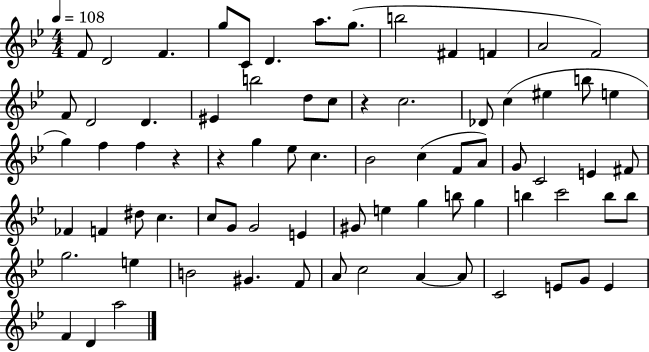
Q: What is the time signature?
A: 4/4